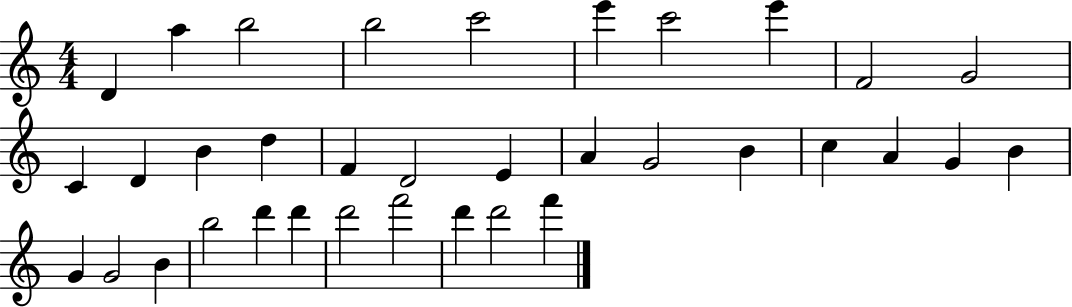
X:1
T:
M:4/4
L:1/8
K:C
D2 a2 b4 | b4 c'4 | e'2 c'4 e'2 | F4 G4 |
C2 D2 B2 d2 | F2 D4 E2 | A2 G4 B2 | c2 A2 G2 B2 |
G2 G4 B2 | b4 d'2 d'2 | d'4 f'4 | d'2 d'4 f'2 |]